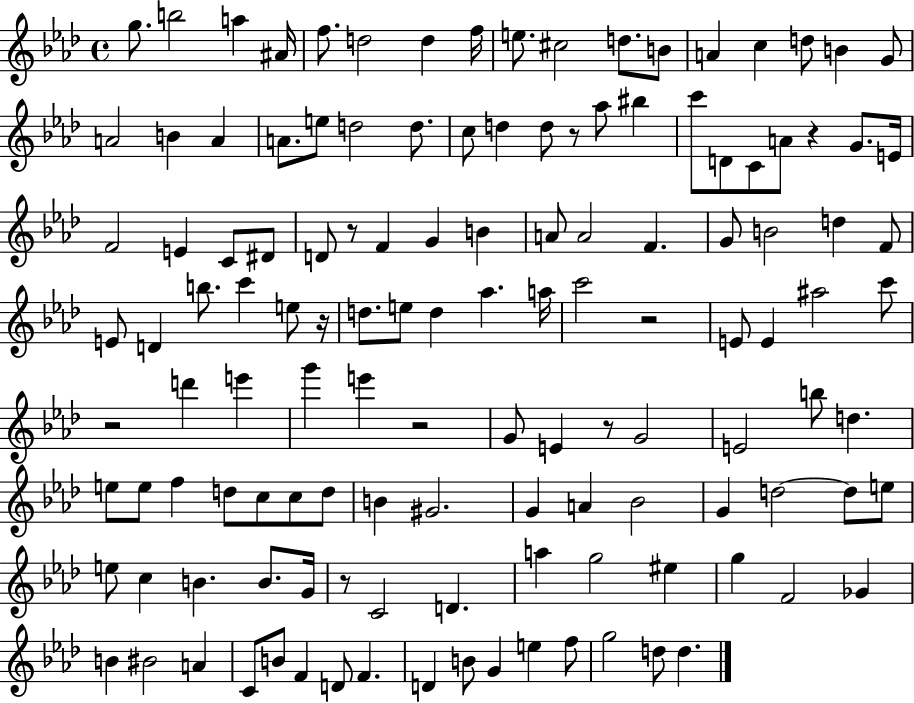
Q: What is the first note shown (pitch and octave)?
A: G5